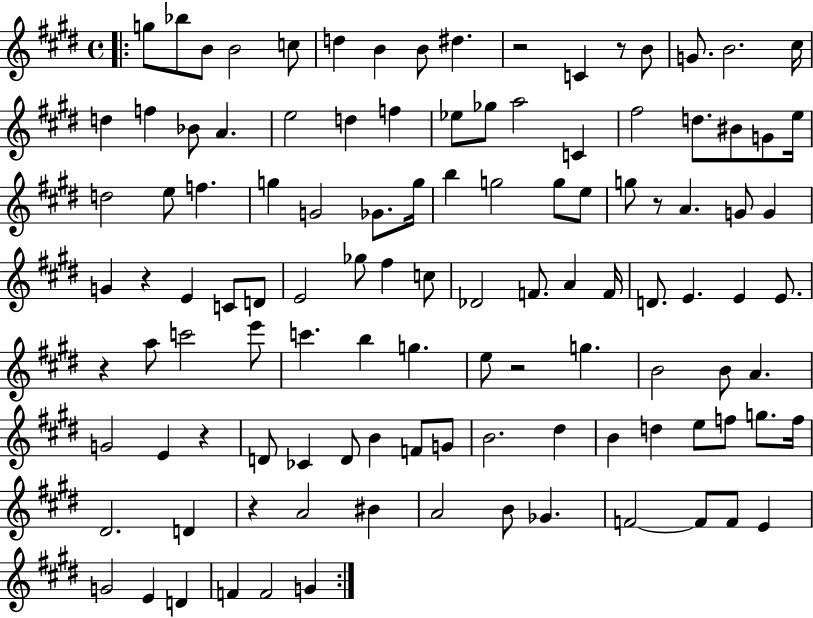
{
  \clef treble
  \time 4/4
  \defaultTimeSignature
  \key e \major
  \repeat volta 2 { \bar ".|:" g''8 bes''8 b'8 b'2 c''8 | d''4 b'4 b'8 dis''4. | r2 c'4 r8 b'8 | g'8. b'2. cis''16 | \break d''4 f''4 bes'8 a'4. | e''2 d''4 f''4 | ees''8 ges''8 a''2 c'4 | fis''2 d''8. bis'8 g'8 e''16 | \break d''2 e''8 f''4. | g''4 g'2 ges'8. g''16 | b''4 g''2 g''8 e''8 | g''8 r8 a'4. g'8 g'4 | \break g'4 r4 e'4 c'8 d'8 | e'2 ges''8 fis''4 c''8 | des'2 f'8. a'4 f'16 | d'8. e'4. e'4 e'8. | \break r4 a''8 c'''2 e'''8 | c'''4. b''4 g''4. | e''8 r2 g''4. | b'2 b'8 a'4. | \break g'2 e'4 r4 | d'8 ces'4 d'8 b'4 f'8 g'8 | b'2. dis''4 | b'4 d''4 e''8 f''8 g''8. f''16 | \break dis'2. d'4 | r4 a'2 bis'4 | a'2 b'8 ges'4. | f'2~ f'8 f'8 e'4 | \break g'2 e'4 d'4 | f'4 f'2 g'4 | }
}